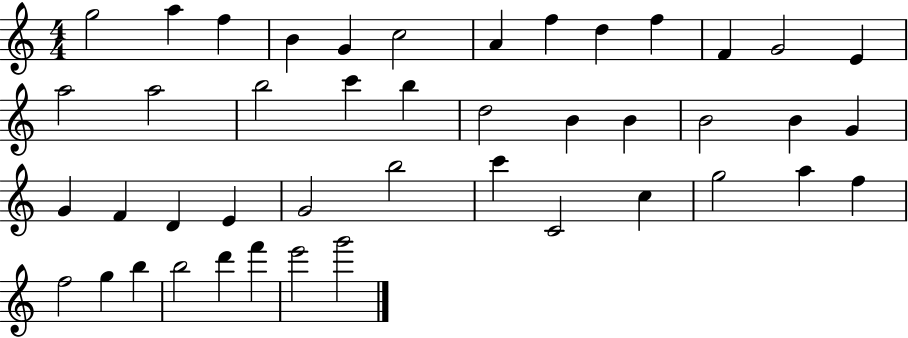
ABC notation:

X:1
T:
M:4/4
L:1/8
K:C
g4 a2 f2 | B2 G2 c4 | A2 f2 d2 f2 | F2 G4 E2 |
a4 a4 | b4 c'2 b2 | d4 B2 B2 | B4 B2 G2 |
G2 F2 D2 E2 | G4 b4 | c'2 C4 c2 | g4 a2 f2 |
f4 g2 b2 | b4 d'2 f'2 | e'4 g'4 |]